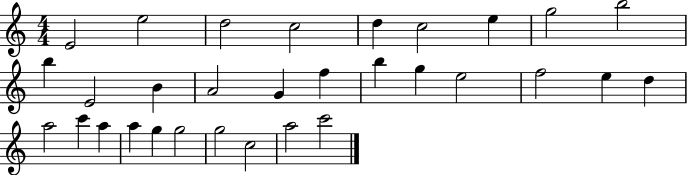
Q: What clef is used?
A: treble